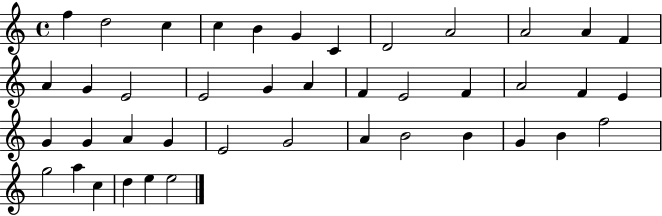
{
  \clef treble
  \time 4/4
  \defaultTimeSignature
  \key c \major
  f''4 d''2 c''4 | c''4 b'4 g'4 c'4 | d'2 a'2 | a'2 a'4 f'4 | \break a'4 g'4 e'2 | e'2 g'4 a'4 | f'4 e'2 f'4 | a'2 f'4 e'4 | \break g'4 g'4 a'4 g'4 | e'2 g'2 | a'4 b'2 b'4 | g'4 b'4 f''2 | \break g''2 a''4 c''4 | d''4 e''4 e''2 | \bar "|."
}